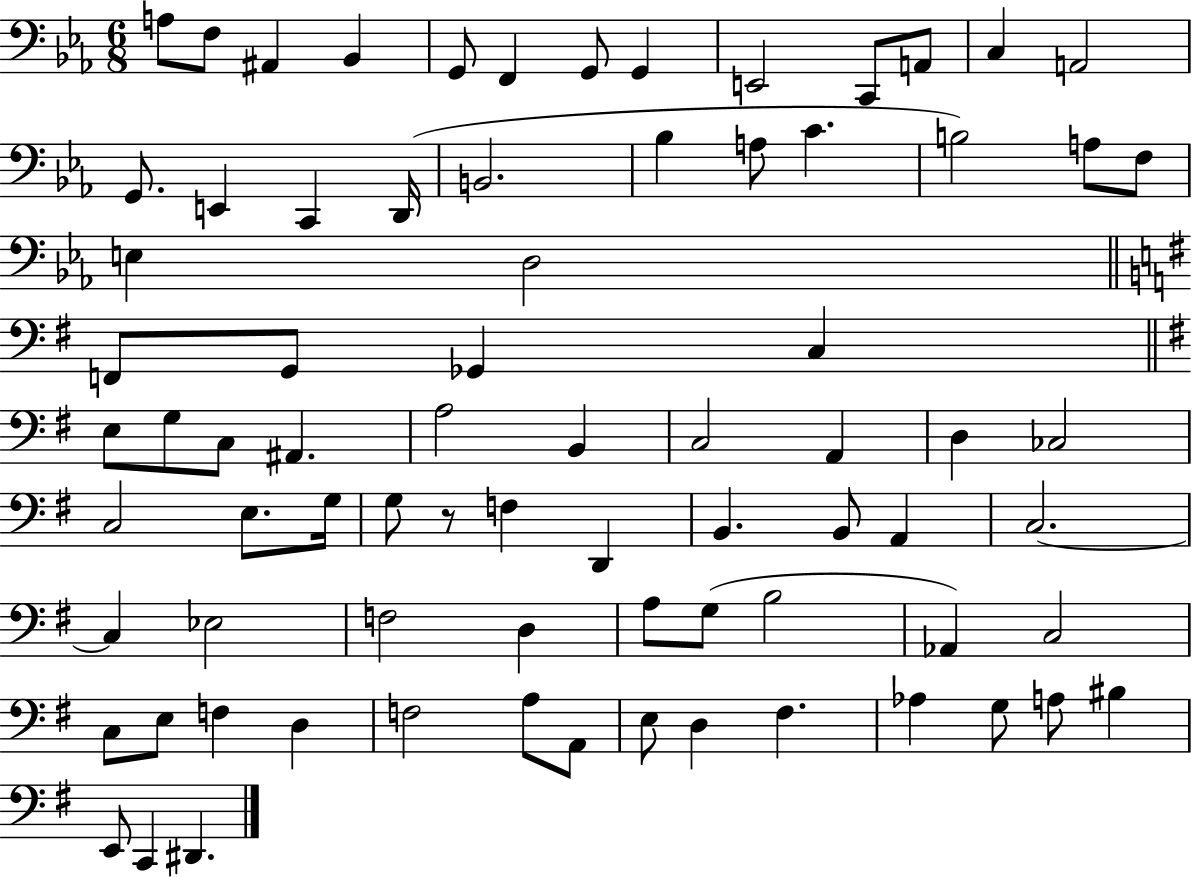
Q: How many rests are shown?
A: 1